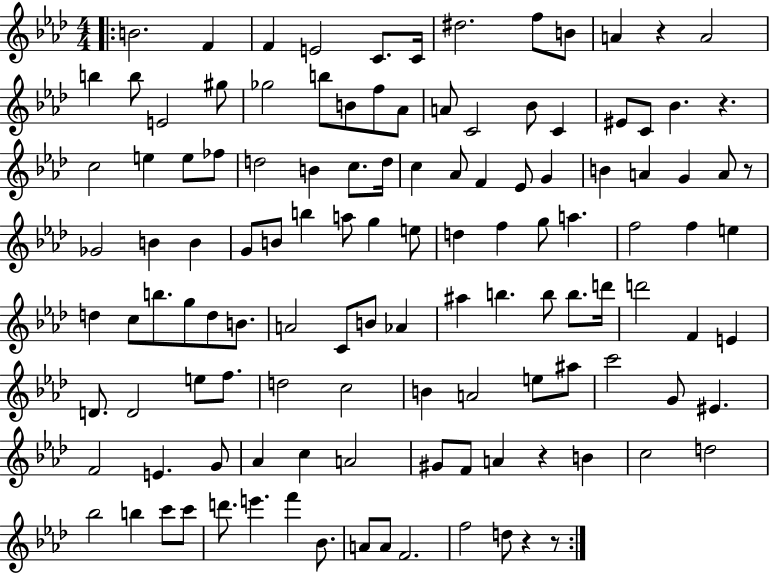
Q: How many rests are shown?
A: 6